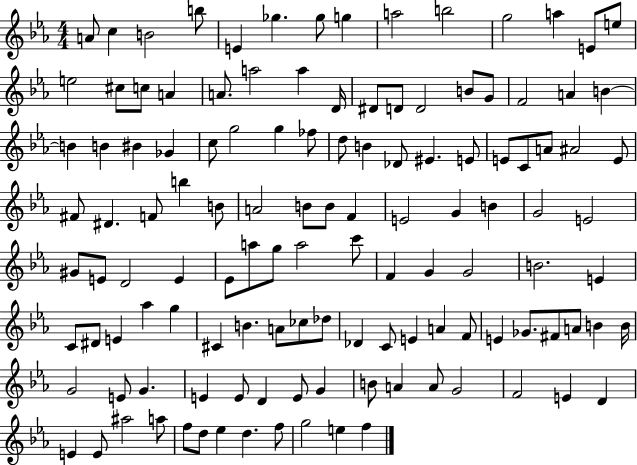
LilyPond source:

{
  \clef treble
  \numericTimeSignature
  \time 4/4
  \key ees \major
  a'8 c''4 b'2 b''8 | e'4 ges''4. ges''8 g''4 | a''2 b''2 | g''2 a''4 e'8 e''8 | \break e''2 cis''8 c''8 a'4 | a'8. a''2 a''4 d'16 | dis'8 d'8 d'2 b'8 g'8 | f'2 a'4 b'4~ | \break b'4 b'4 bis'4 ges'4 | c''8 g''2 g''4 fes''8 | d''8 b'4 des'8 eis'4. e'8 | e'8 c'8 a'8 ais'2 e'8 | \break fis'8 dis'4. f'8 b''4 b'8 | a'2 b'8 b'8 f'4 | e'2 g'4 b'4 | g'2 e'2 | \break gis'8 e'8 d'2 e'4 | ees'8 a''8 g''8 a''2 c'''8 | f'4 g'4 g'2 | b'2. e'4 | \break c'8 dis'8 e'4 aes''4 g''4 | cis'4 b'4. a'8 ces''8 des''8 | des'4 c'8 e'4 a'4 f'8 | e'4 ges'8. fis'8 a'8 b'4 b'16 | \break g'2 e'8 g'4. | e'4 e'8 d'4 e'8 g'4 | b'8 a'4 a'8 g'2 | f'2 e'4 d'4 | \break e'4 e'8 ais''2 a''8 | f''8 d''8 ees''4 d''4. f''8 | g''2 e''4 f''4 | \bar "|."
}